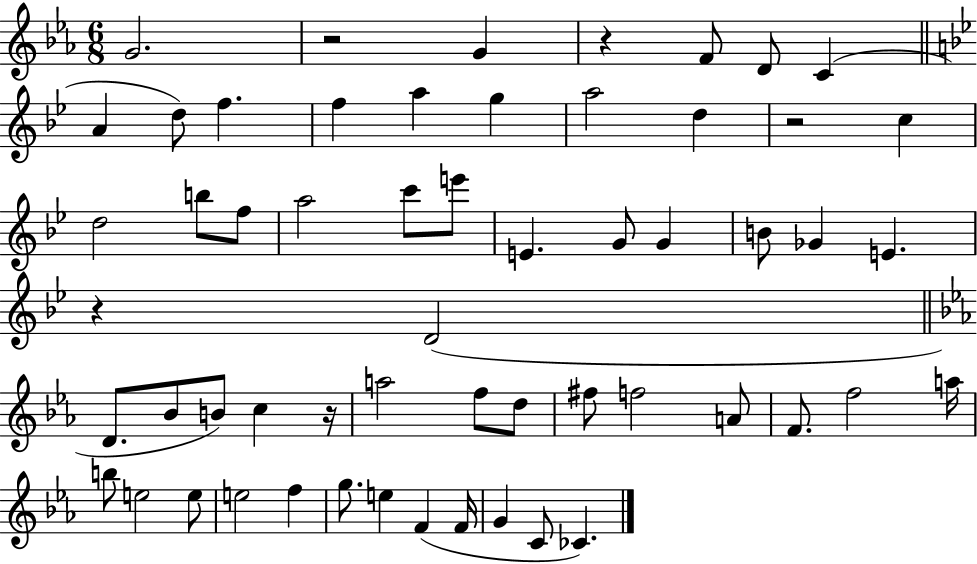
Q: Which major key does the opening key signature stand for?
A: Eb major